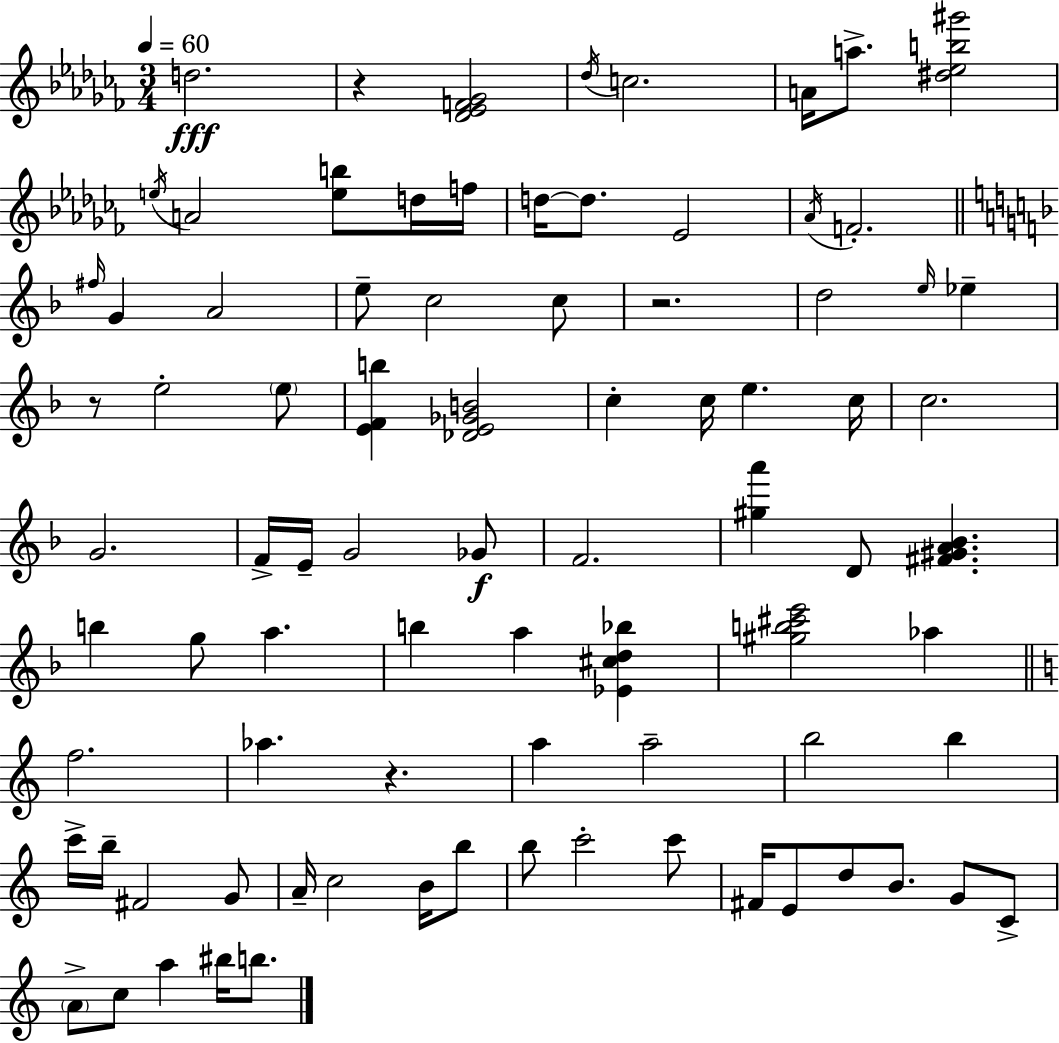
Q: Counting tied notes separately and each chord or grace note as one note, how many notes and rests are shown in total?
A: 84